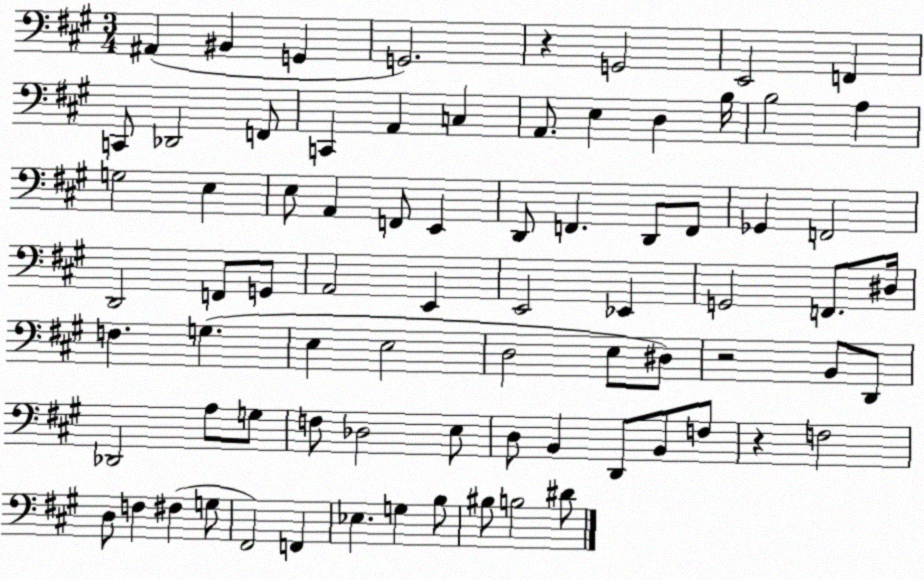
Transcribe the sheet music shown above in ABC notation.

X:1
T:
M:3/4
L:1/8
K:A clef=bass
(^A,,2 ^B,,2 =G,,2 | =G,,6) | z2 =G,,4 | E,,4 =F,,2 |
=C,, _D,,4 =F,, | =C,,2 A,,2 =C,2 | A,,3/2 E,2 D,2 B,/2 | B,4 A,2 |
=G,4 E,2 | E, A,,2 =F,, E,,2 | D,, =F,,3 D,, =F,, | _G,,2 =F,,4 |
D,,4 =F,, =G,, | A,,4 E,,2 | E,,4 _E,,2 | =G,,4 =F,,3/2 ^D,/2 |
=F,3 (=G,3 | E,2 E,4 | D,4 E, ^D,) | z4 B,, D,, |
_D,,4 A, =G, | =F, _D,4 E, | D, B,,2 D,, B,, =F, | z2 =F,4 |
D, =F,2 (^F,2 =G, | F,,4) =F,,2 | _E,3 =G,2 B, | ^B, =B,4 ^D |]